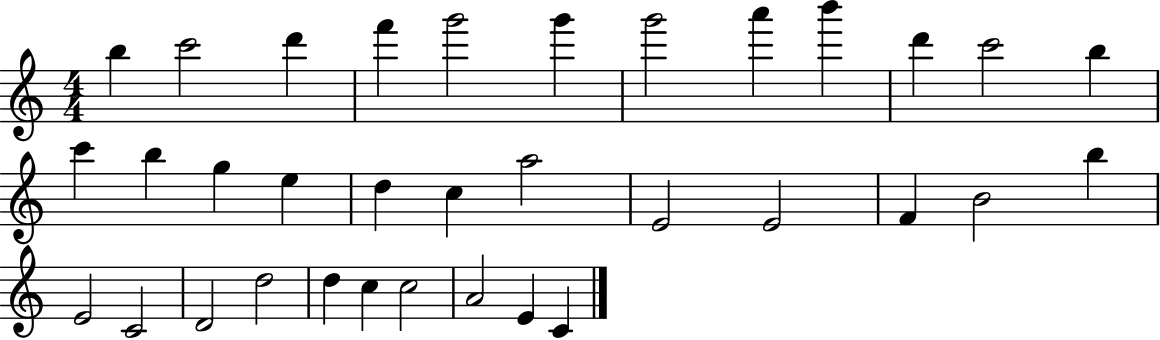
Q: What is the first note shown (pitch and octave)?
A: B5